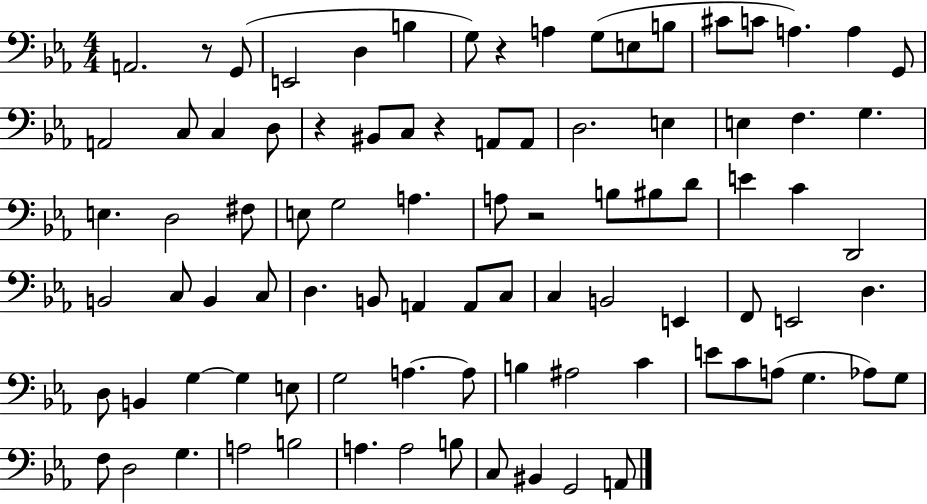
A2/h. R/e G2/e E2/h D3/q B3/q G3/e R/q A3/q G3/e E3/e B3/e C#4/e C4/e A3/q. A3/q G2/e A2/h C3/e C3/q D3/e R/q B#2/e C3/e R/q A2/e A2/e D3/h. E3/q E3/q F3/q. G3/q. E3/q. D3/h F#3/e E3/e G3/h A3/q. A3/e R/h B3/e B#3/e D4/e E4/q C4/q D2/h B2/h C3/e B2/q C3/e D3/q. B2/e A2/q A2/e C3/e C3/q B2/h E2/q F2/e E2/h D3/q. D3/e B2/q G3/q G3/q E3/e G3/h A3/q. A3/e B3/q A#3/h C4/q E4/e C4/e A3/e G3/q. Ab3/e G3/e F3/e D3/h G3/q. A3/h B3/h A3/q. A3/h B3/e C3/e B#2/q G2/h A2/e